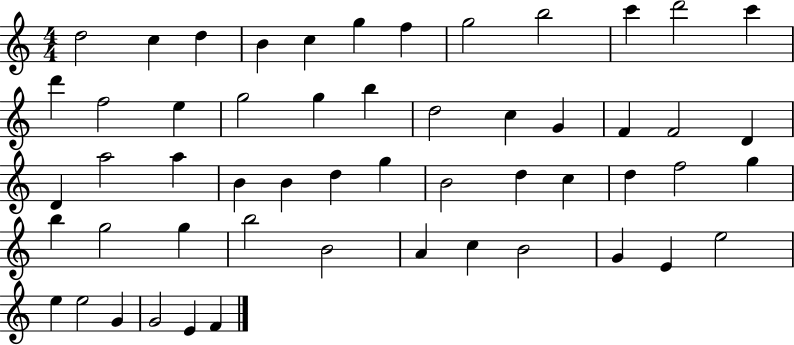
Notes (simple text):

D5/h C5/q D5/q B4/q C5/q G5/q F5/q G5/h B5/h C6/q D6/h C6/q D6/q F5/h E5/q G5/h G5/q B5/q D5/h C5/q G4/q F4/q F4/h D4/q D4/q A5/h A5/q B4/q B4/q D5/q G5/q B4/h D5/q C5/q D5/q F5/h G5/q B5/q G5/h G5/q B5/h B4/h A4/q C5/q B4/h G4/q E4/q E5/h E5/q E5/h G4/q G4/h E4/q F4/q